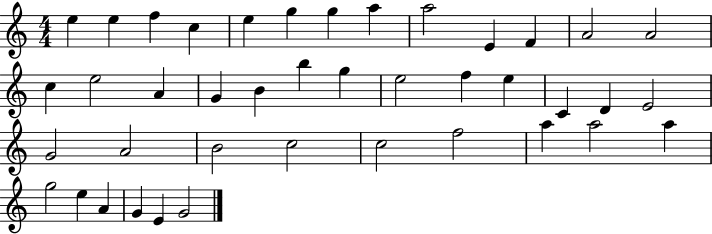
E5/q E5/q F5/q C5/q E5/q G5/q G5/q A5/q A5/h E4/q F4/q A4/h A4/h C5/q E5/h A4/q G4/q B4/q B5/q G5/q E5/h F5/q E5/q C4/q D4/q E4/h G4/h A4/h B4/h C5/h C5/h F5/h A5/q A5/h A5/q G5/h E5/q A4/q G4/q E4/q G4/h